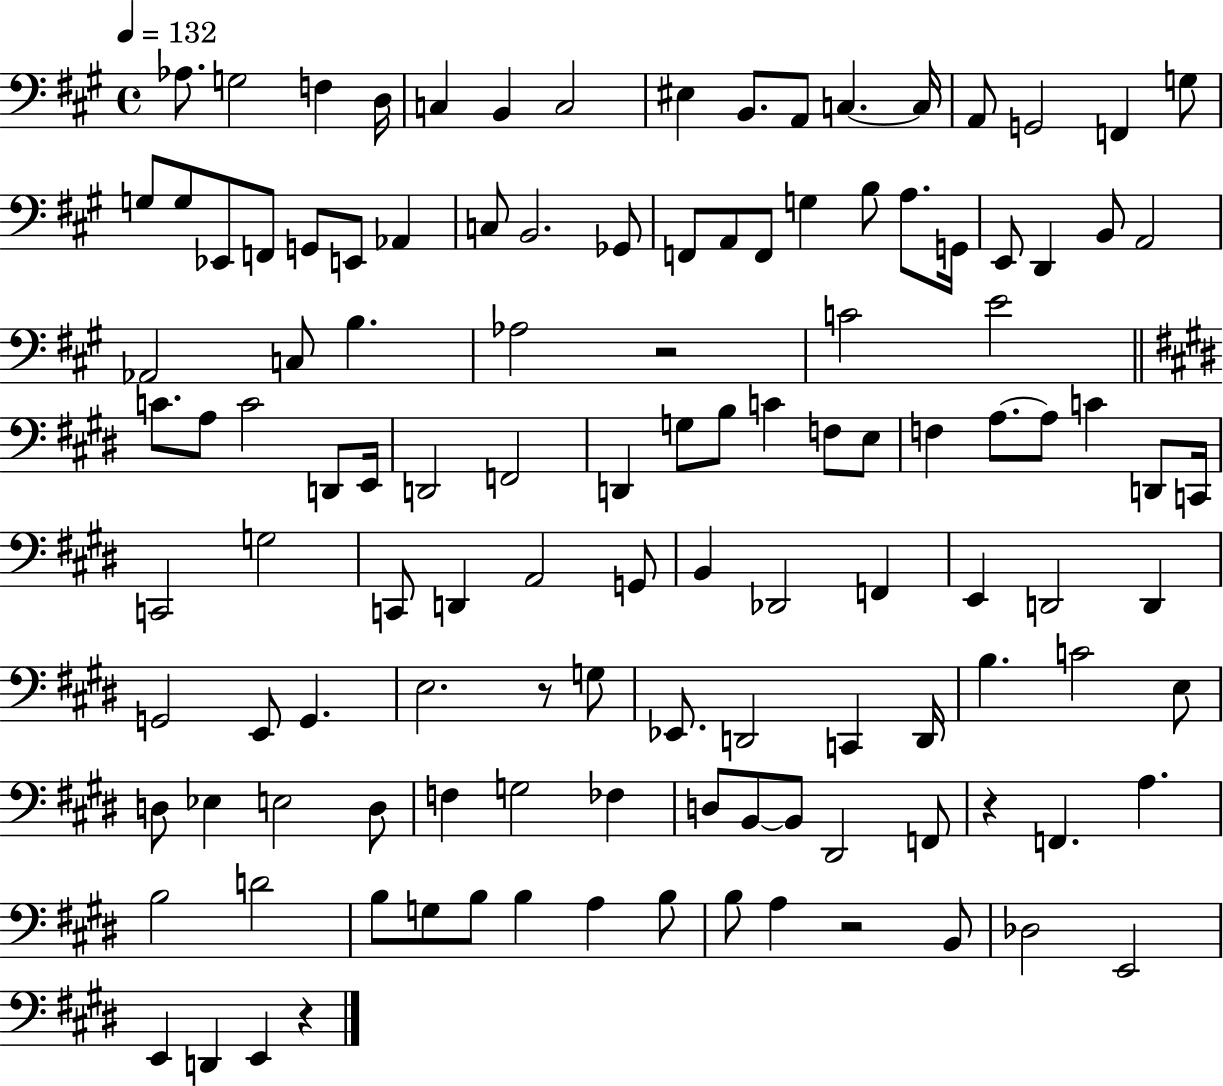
Ab3/e. G3/h F3/q D3/s C3/q B2/q C3/h E#3/q B2/e. A2/e C3/q. C3/s A2/e G2/h F2/q G3/e G3/e G3/e Eb2/e F2/e G2/e E2/e Ab2/q C3/e B2/h. Gb2/e F2/e A2/e F2/e G3/q B3/e A3/e. G2/s E2/e D2/q B2/e A2/h Ab2/h C3/e B3/q. Ab3/h R/h C4/h E4/h C4/e. A3/e C4/h D2/e E2/s D2/h F2/h D2/q G3/e B3/e C4/q F3/e E3/e F3/q A3/e. A3/e C4/q D2/e C2/s C2/h G3/h C2/e D2/q A2/h G2/e B2/q Db2/h F2/q E2/q D2/h D2/q G2/h E2/e G2/q. E3/h. R/e G3/e Eb2/e. D2/h C2/q D2/s B3/q. C4/h E3/e D3/e Eb3/q E3/h D3/e F3/q G3/h Fb3/q D3/e B2/e B2/e D#2/h F2/e R/q F2/q. A3/q. B3/h D4/h B3/e G3/e B3/e B3/q A3/q B3/e B3/e A3/q R/h B2/e Db3/h E2/h E2/q D2/q E2/q R/q